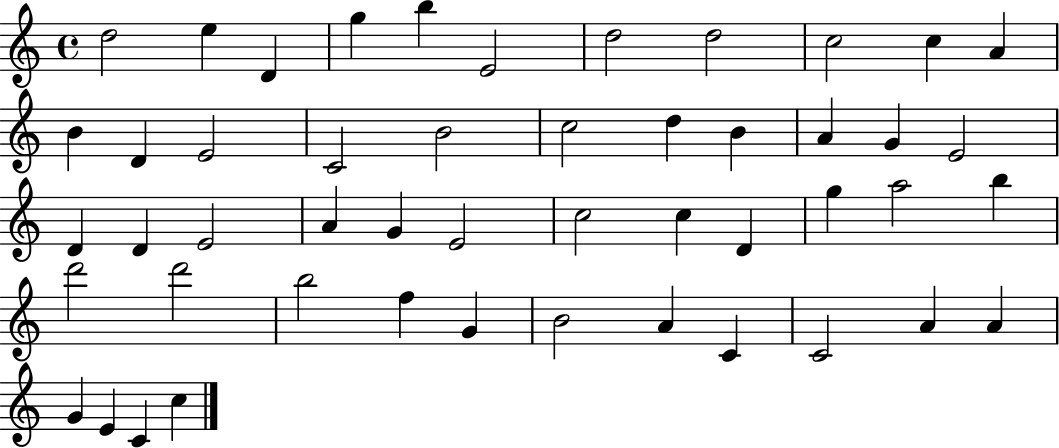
D5/h E5/q D4/q G5/q B5/q E4/h D5/h D5/h C5/h C5/q A4/q B4/q D4/q E4/h C4/h B4/h C5/h D5/q B4/q A4/q G4/q E4/h D4/q D4/q E4/h A4/q G4/q E4/h C5/h C5/q D4/q G5/q A5/h B5/q D6/h D6/h B5/h F5/q G4/q B4/h A4/q C4/q C4/h A4/q A4/q G4/q E4/q C4/q C5/q